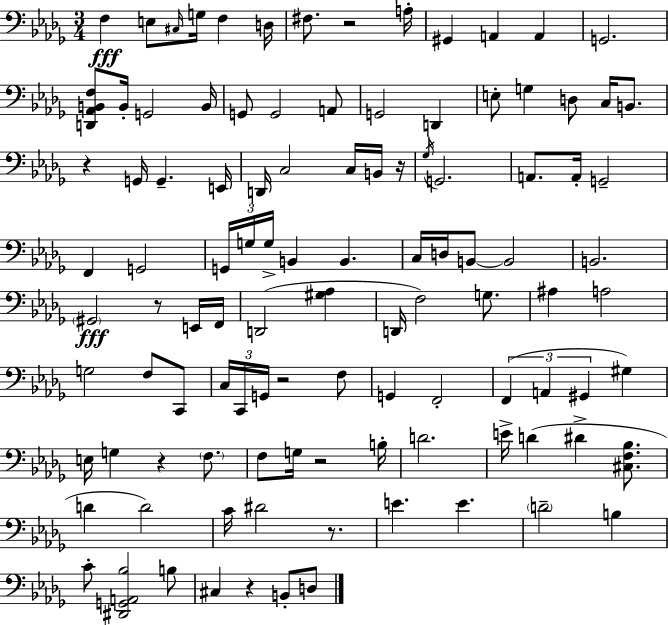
F3/q E3/e {C#3/s} G3/s F3/q D3/s F#3/e. R/h A3/s G#2/q A2/q A2/q G2/h. [D2,Ab2,B2,F3]/e B2/s G2/h B2/s G2/e G2/h A2/e G2/h D2/q E3/e G3/q D3/e C3/s B2/e. R/q G2/s G2/q. E2/s D2/s C3/h C3/s B2/s R/s {Gb3/s} G2/h. A2/e. A2/s G2/h F2/q G2/h 3(G2/s G3/s G3/s) B2/q B2/q. C3/s D3/s B2/e B2/h B2/h. G#2/h R/e E2/s F2/s D2/h [G#3,Ab3]/q D2/s F3/h G3/e. A#3/q A3/h G3/h F3/e C2/e 3(C3/s C2/s G2/s) R/h F3/e G2/q F2/h 3(F2/q A2/q G#2/q) G#3/q E3/s G3/q R/q F3/e. F3/e G3/s R/h B3/s D4/h. E4/s D4/q D#4/q [C#3,F3,Bb3]/e. D4/q D4/h C4/s D#4/h R/e. E4/q. E4/q. D4/h B3/q C4/e [D#2,G2,A2,Bb3]/h B3/e C#3/q R/q B2/e D3/e